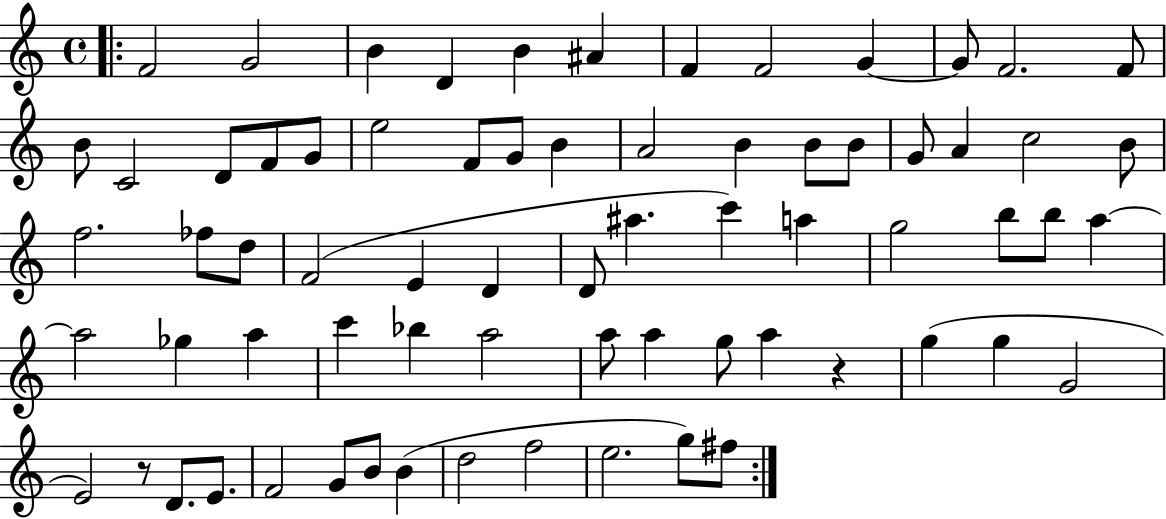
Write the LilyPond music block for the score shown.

{
  \clef treble
  \time 4/4
  \defaultTimeSignature
  \key c \major
  \repeat volta 2 { \bar ".|:" f'2 g'2 | b'4 d'4 b'4 ais'4 | f'4 f'2 g'4~ | g'8 f'2. f'8 | \break b'8 c'2 d'8 f'8 g'8 | e''2 f'8 g'8 b'4 | a'2 b'4 b'8 b'8 | g'8 a'4 c''2 b'8 | \break f''2. fes''8 d''8 | f'2( e'4 d'4 | d'8 ais''4. c'''4) a''4 | g''2 b''8 b''8 a''4~ | \break a''2 ges''4 a''4 | c'''4 bes''4 a''2 | a''8 a''4 g''8 a''4 r4 | g''4( g''4 g'2 | \break e'2) r8 d'8. e'8. | f'2 g'8 b'8 b'4( | d''2 f''2 | e''2. g''8) fis''8 | \break }
}